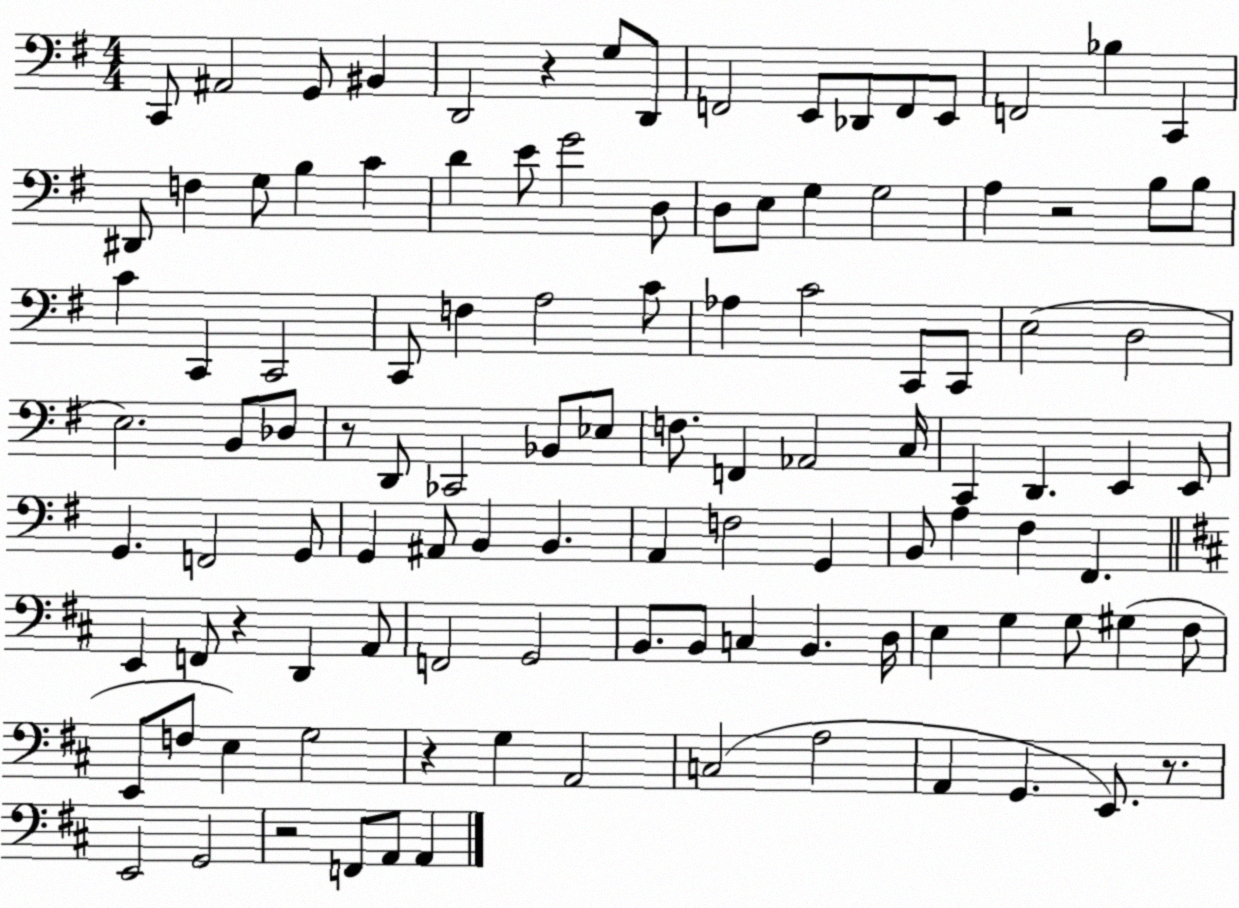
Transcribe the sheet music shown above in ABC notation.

X:1
T:
M:4/4
L:1/8
K:G clef=bass
C,, ^A,,4 G,, ^B,,2 | D,,4 z2 G, D,, | =F,,4 E,, _D,, =F,, E,, | =F,,4 _B,2 C,,2 |
^D,, =F,2 G, B,2 C2 | D2 E G4 D, | D, E, G,2 G,4 | A,2 z4 B, B, |
C2 C,,2 C,,4 | C,, =F,2 A,4 C | _A,2 C4 C,, C,, | (E,4 D,4 |
E,6) B,, _D, | z D,, _C,,4 _B,, _E, | =F,3/2 =F,,2 _A,,4 C,/2 | C,,2 D,,3 E,,2 E,, |
G,,3 =F,,4 G,, | G,,2 ^A,, B,,2 B,,3 | A,,2 =F,4 G,,2 | B,, A,2 F,2 F,,3 ||
K:D clef=bass
E,,2 =F,, z2 D,,2 A,, | =F,,4 G,,4 | B,,3/2 B,, =C,2 B,,3 D,/2 | E,2 G,2 G, (^G,2 F, |
E,, =F, E,2) G,4 | z2 G,2 A,,4 | (=C,4 A,4 | A,,2 G,,3 E,,3/2) z3/2 |
E,,4 G,,4 | z4 =F,, A,, A,,2 |]